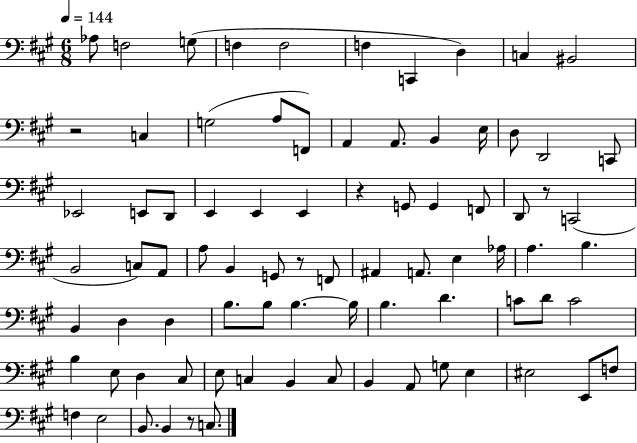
X:1
T:
M:6/8
L:1/8
Q:1/4=144
K:A clef=bass
_A, =F,4 (=G, | =F,2 =F,4 | =F,2 =C,,2 D,2) | =C,2 ^B,,4 |
z4 =C,2 | (=G,4 A, =F,,) | A,,2 A,,3/2 B,,2 E,/2 | D, D,,4 =C,, |
_E,,4 =E,, D,, | E,,2 E,,2 E,,2 | z2 =G,, =G,,2 =F,, | D,, z (=C,,4 |
B,,4 =C,) A,, | A, B,,2 =G,, z =F,, | ^A,,2 =A,,3/2 E,2 _A,/2 | A,3 B,3 |
B,,2 D,2 D,2 | B,3/2 B, B,3- B,/2 | B,3 D3 | =C D =C4 |
B,2 E, D,2 C, | E, =C,2 B,,2 =C, | B,,2 A,, =G, E,2 | ^E,4 =E,, =F, |
=F,2 E,4 | B,,3/2 B,,2 z =C,3/2 |]